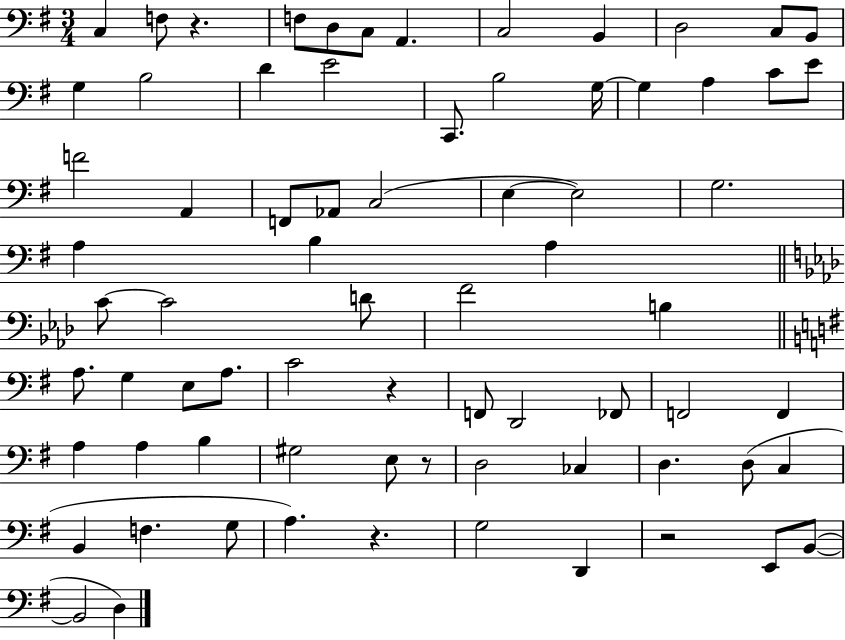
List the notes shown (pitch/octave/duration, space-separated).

C3/q F3/e R/q. F3/e D3/e C3/e A2/q. C3/h B2/q D3/h C3/e B2/e G3/q B3/h D4/q E4/h C2/e. B3/h G3/s G3/q A3/q C4/e E4/e F4/h A2/q F2/e Ab2/e C3/h E3/q E3/h G3/h. A3/q B3/q A3/q C4/e C4/h D4/e F4/h B3/q A3/e. G3/q E3/e A3/e. C4/h R/q F2/e D2/h Fb2/e F2/h F2/q A3/q A3/q B3/q G#3/h E3/e R/e D3/h Cb3/q D3/q. D3/e C3/q B2/q F3/q. G3/e A3/q. R/q. G3/h D2/q R/h E2/e B2/e B2/h D3/q